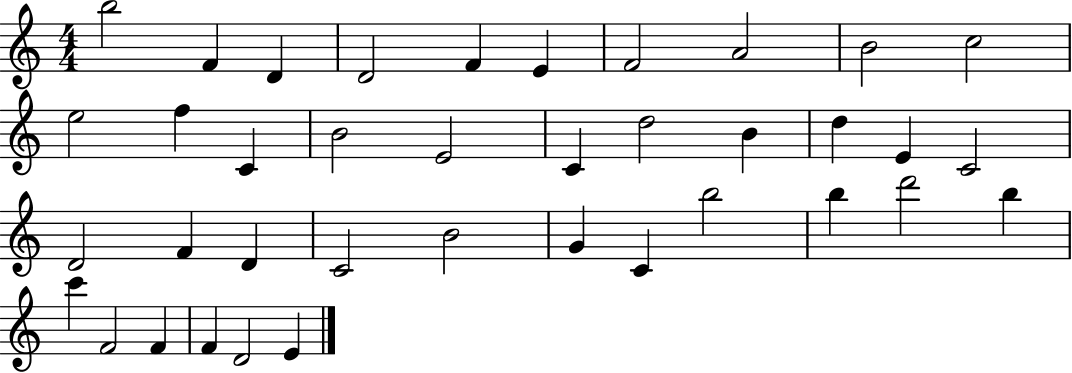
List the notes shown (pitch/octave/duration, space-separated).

B5/h F4/q D4/q D4/h F4/q E4/q F4/h A4/h B4/h C5/h E5/h F5/q C4/q B4/h E4/h C4/q D5/h B4/q D5/q E4/q C4/h D4/h F4/q D4/q C4/h B4/h G4/q C4/q B5/h B5/q D6/h B5/q C6/q F4/h F4/q F4/q D4/h E4/q